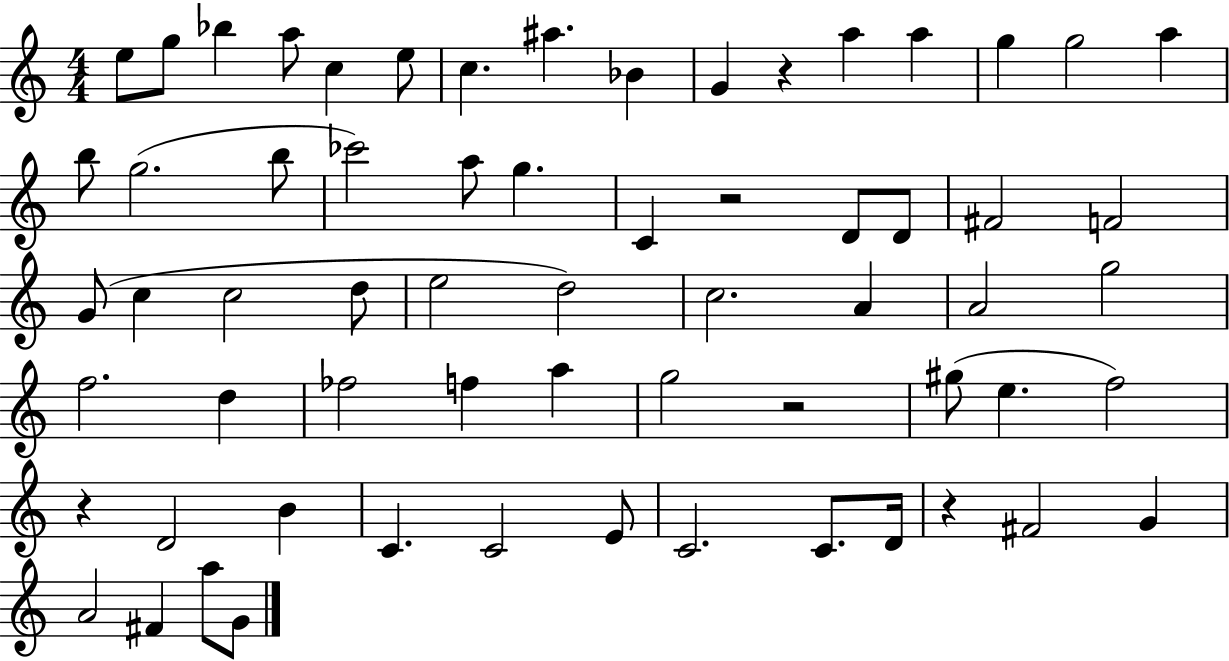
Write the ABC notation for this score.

X:1
T:
M:4/4
L:1/8
K:C
e g _b2 a c2 e | c3 ^a3 _B2 | G2 z2 a2 a2 | g2 g4 a2 |
b (g6 b | _c'4) a g3 | C2 z4 D D | ^F4 =F4 |
(G c2 c4 d | e4 d4) | c6 A2 | A4 g4 |
f6 d2 | _f4 =f2 a2 | g4 z4 | (^g e3 f4) |
z2 D4 B2 | C3 C4 E | C6 C3/2 D/2 | z2 ^F4 G2 |
A4 ^F2 a G |]